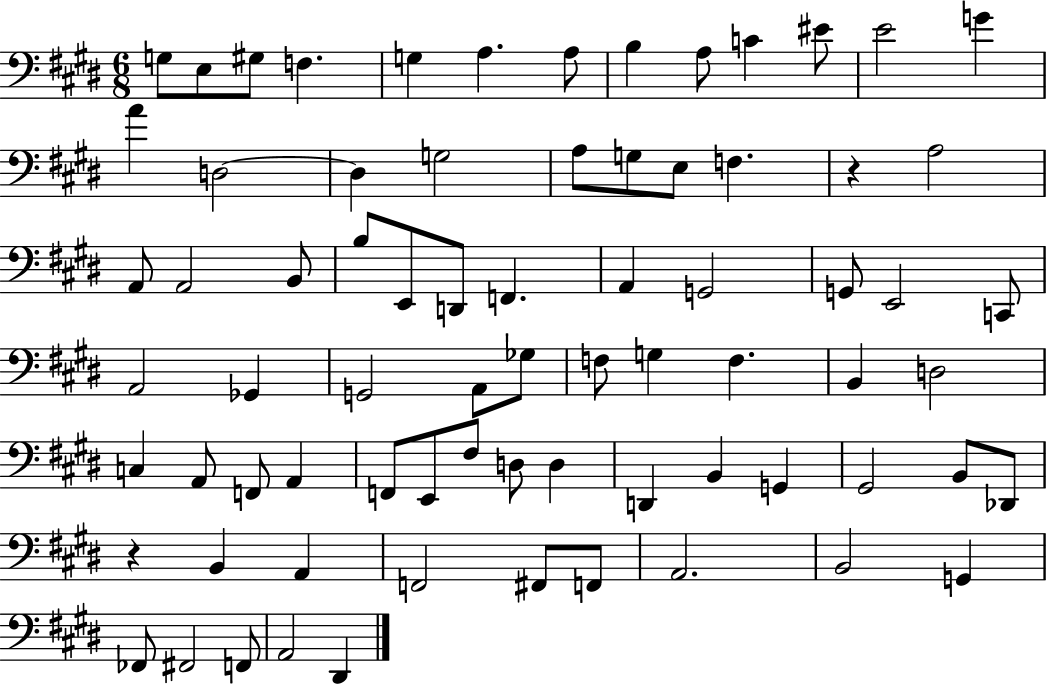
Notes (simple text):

G3/e E3/e G#3/e F3/q. G3/q A3/q. A3/e B3/q A3/e C4/q E#4/e E4/h G4/q A4/q D3/h D3/q G3/h A3/e G3/e E3/e F3/q. R/q A3/h A2/e A2/h B2/e B3/e E2/e D2/e F2/q. A2/q G2/h G2/e E2/h C2/e A2/h Gb2/q G2/h A2/e Gb3/e F3/e G3/q F3/q. B2/q D3/h C3/q A2/e F2/e A2/q F2/e E2/e F#3/e D3/e D3/q D2/q B2/q G2/q G#2/h B2/e Db2/e R/q B2/q A2/q F2/h F#2/e F2/e A2/h. B2/h G2/q Fb2/e F#2/h F2/e A2/h D#2/q